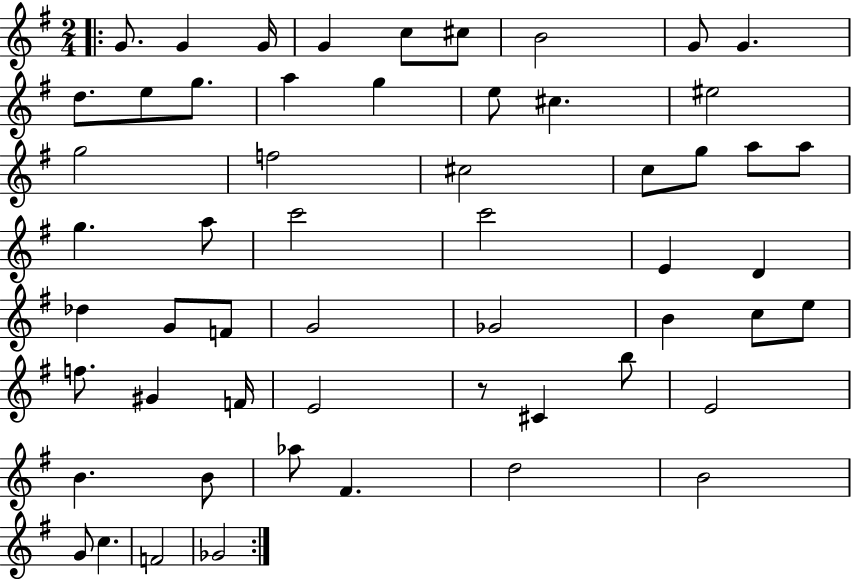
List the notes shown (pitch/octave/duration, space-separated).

G4/e. G4/q G4/s G4/q C5/e C#5/e B4/h G4/e G4/q. D5/e. E5/e G5/e. A5/q G5/q E5/e C#5/q. E#5/h G5/h F5/h C#5/h C5/e G5/e A5/e A5/e G5/q. A5/e C6/h C6/h E4/q D4/q Db5/q G4/e F4/e G4/h Gb4/h B4/q C5/e E5/e F5/e. G#4/q F4/s E4/h R/e C#4/q B5/e E4/h B4/q. B4/e Ab5/e F#4/q. D5/h B4/h G4/e C5/q. F4/h Gb4/h